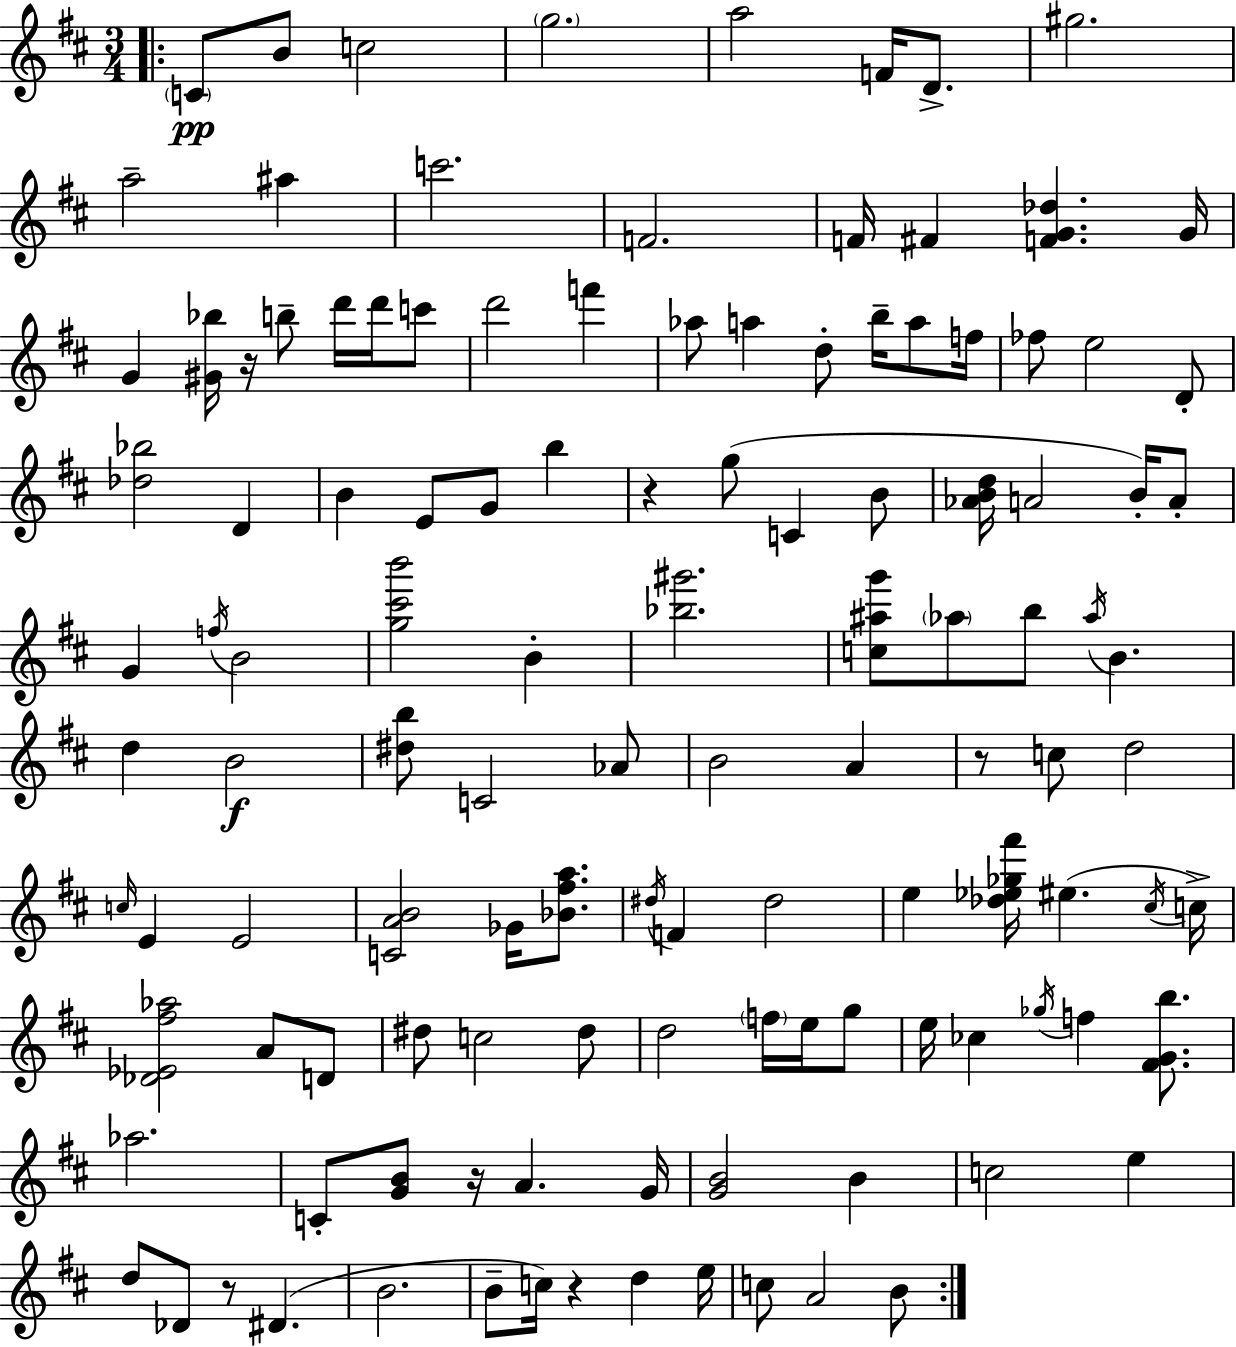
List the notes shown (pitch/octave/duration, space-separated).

C4/e B4/e C5/h G5/h. A5/h F4/s D4/e. G#5/h. A5/h A#5/q C6/h. F4/h. F4/s F#4/q [F4,G4,Db5]/q. G4/s G4/q [G#4,Bb5]/s R/s B5/e D6/s D6/s C6/e D6/h F6/q Ab5/e A5/q D5/e B5/s A5/e F5/s Fb5/e E5/h D4/e [Db5,Bb5]/h D4/q B4/q E4/e G4/e B5/q R/q G5/e C4/q B4/e [Ab4,B4,D5]/s A4/h B4/s A4/e G4/q {F5/s} B4/h [G5,C#6,B6]/h B4/q [Bb5,G#6]/h. [C5,A#5,G6]/e Ab5/e B5/e {Ab5/s} B4/q. D5/q B4/h [D#5,B5]/e C4/h Ab4/e B4/h A4/q R/e C5/e D5/h {C5/s} E4/q E4/h [C4,A4,B4]/h Gb4/s [Bb4,F#5,A5]/e. {D#5/s} F4/q D#5/h E5/q [Db5,Eb5,Gb5,F#6]/s E#5/q. {C#5/s} C5/s [Db4,Eb4,F#5,Ab5]/h A4/e D4/e D#5/e C5/h D#5/e D5/h F5/s E5/s G5/e E5/s Cb5/q {Gb5/s} F5/q [F#4,G4,B5]/e. Ab5/h. C4/e [G4,B4]/e R/s A4/q. G4/s [G4,B4]/h B4/q C5/h E5/q D5/e Db4/e R/e D#4/q. B4/h. B4/e C5/s R/q D5/q E5/s C5/e A4/h B4/e